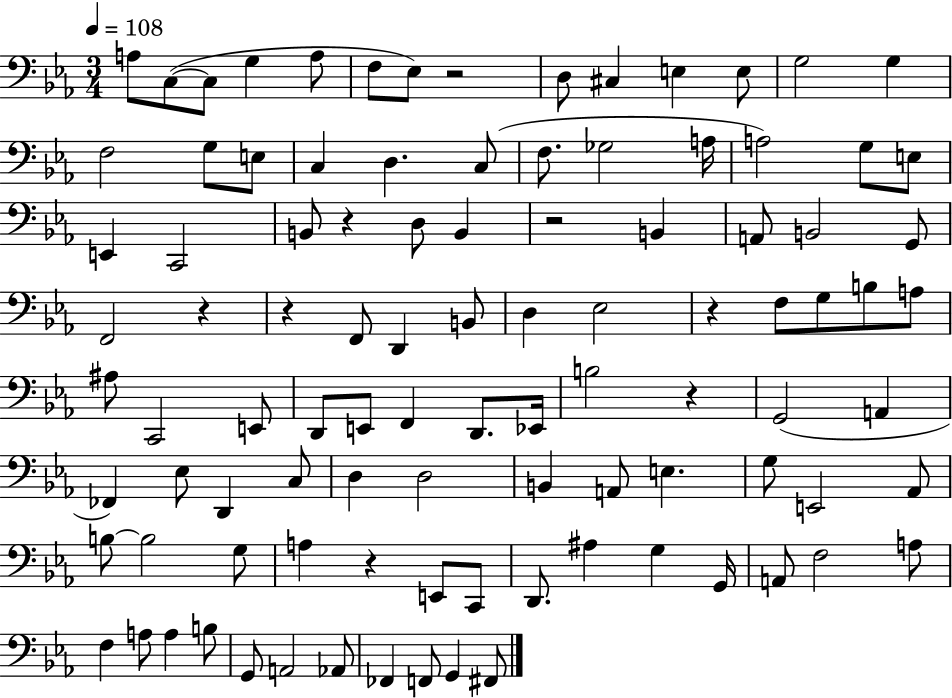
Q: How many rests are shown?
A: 8